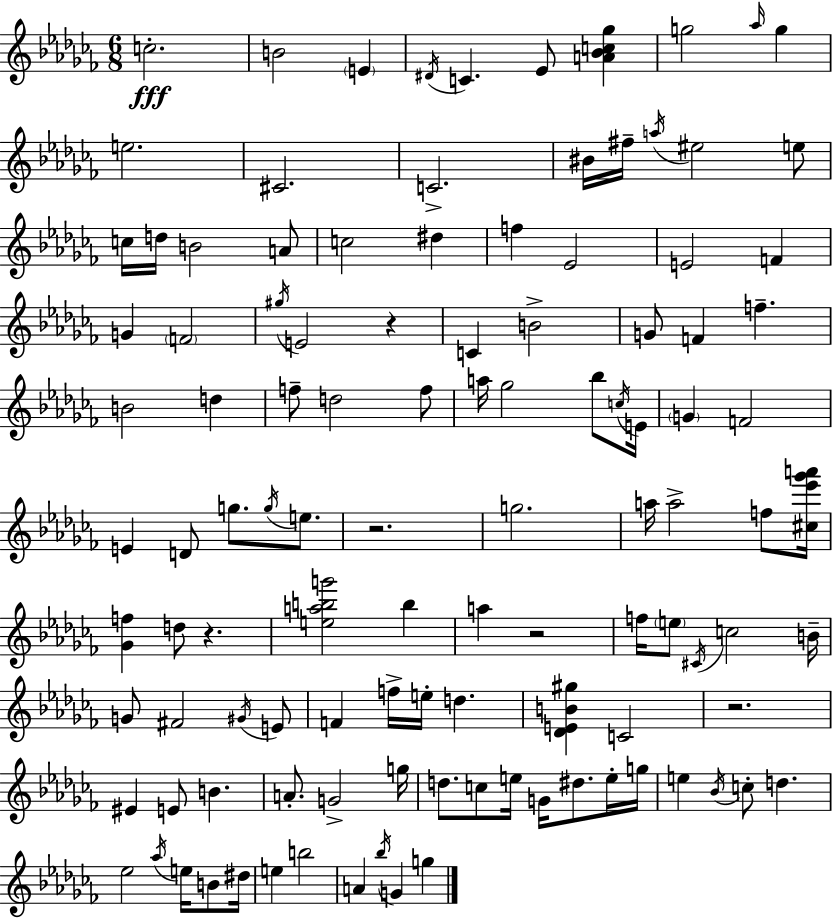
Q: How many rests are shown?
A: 5